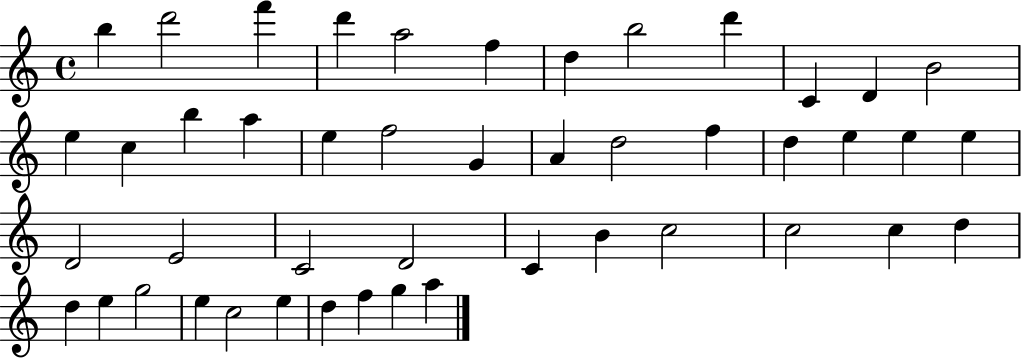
X:1
T:
M:C
L:1/8
K:C
b2 d'4 f'2 | d'2 a4 f2 | d2 b4 d'2 | C2 D2 B4 |
e2 c2 b2 a2 | e2 f4 G2 | A2 d4 f2 | d2 e2 e2 e2 |
D4 E4 | C4 D4 | C2 B2 c4 | c4 c2 d2 |
d2 e2 g4 | e2 c4 e2 | d2 f2 g2 a2 |]